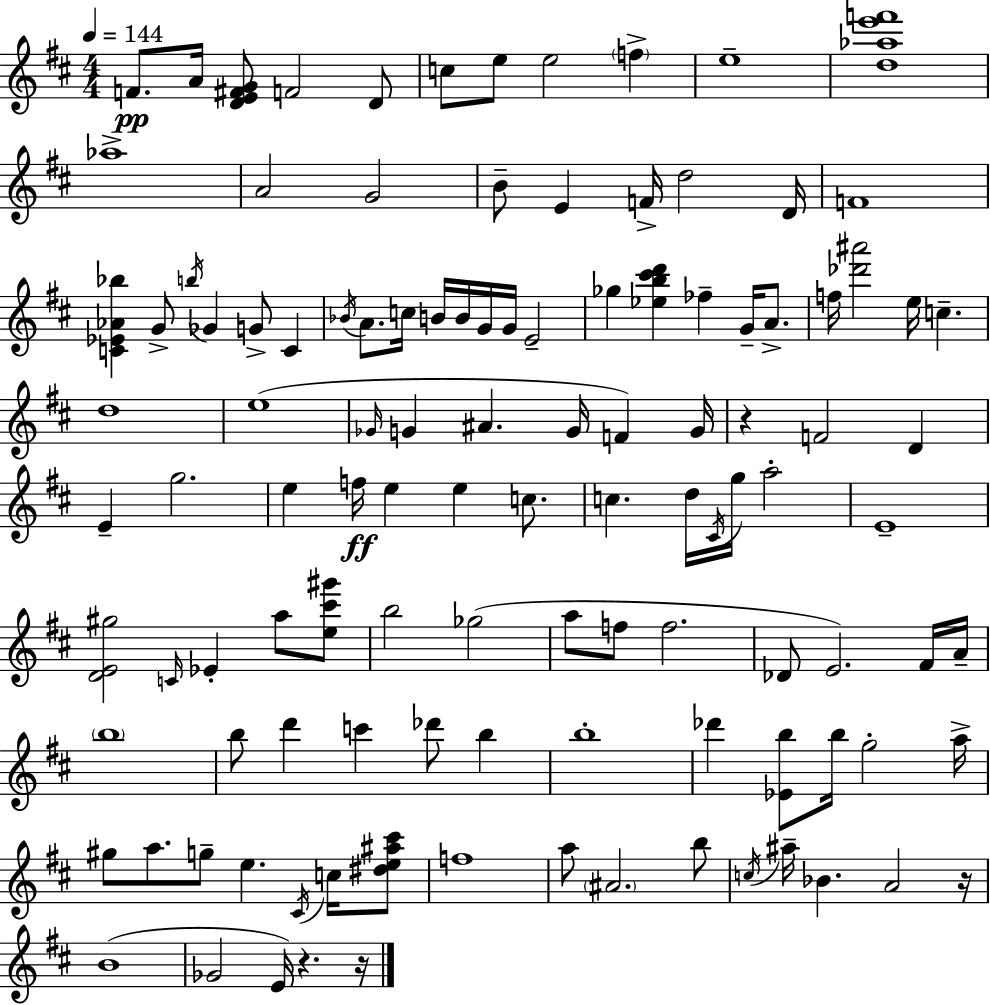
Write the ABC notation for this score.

X:1
T:
M:4/4
L:1/8
Q:1/4=144
K:D
!pp!=F3/2 A/2 [DE^FG] =F4 D | =c e e4 !accent!=f2 | !tenuto!e8 | [d_ae'=f']8 |
!accent!_a8 | A4 G4 | !tenuto!B E2 !accent!=F/2 d4 D/2 | =F8 |
[=C_E_A_b]2 !accent!G {/=b/2} _G2 !accent!=G =C2 | {/_B/2} A3/2 =c/2 =B/2 =B/2 G/2 G/2 !tenuto!E4 | _g2 [_ebc'd']2 !tenuto!_f2 !tenuto!=G/2 !accent!A3/2 | =f/2 [_d'^a']4 e/2 !tenuto!=c3 |
d8 | (e8 | {_G/2} =G2 ^A3 =G/2 =F2) =G/2 | z2 =F4 D2 |
!tenuto!E2 g6 | e2 !ff!=f/2 e2 e2 =c3/2 | =c3 d/2 {/^C/2} g/2 .a4 | !tenuto!E8 |
[DE^g]4 {=C/2} ._E2 a [=e^c'^g'] | b4 (_g4 | a =f =f6 | _D E6) F/2 !tenuto!A/2 |
b8 | b d'2 =c'2 _d' b2 | .b8 | _d'2 [_Eb] b/2 .g4 !accent!a/2 |
^g a3/2 !tenuto!=g e3 {/C/2} =c/2 [^de^a^c'] | =f8 | a ^A6 b | {/=c/2} !tenuto!^a/2 _B3 =A4 z/2 |
(B8 | _G4 E/2) z3 z/2 |]